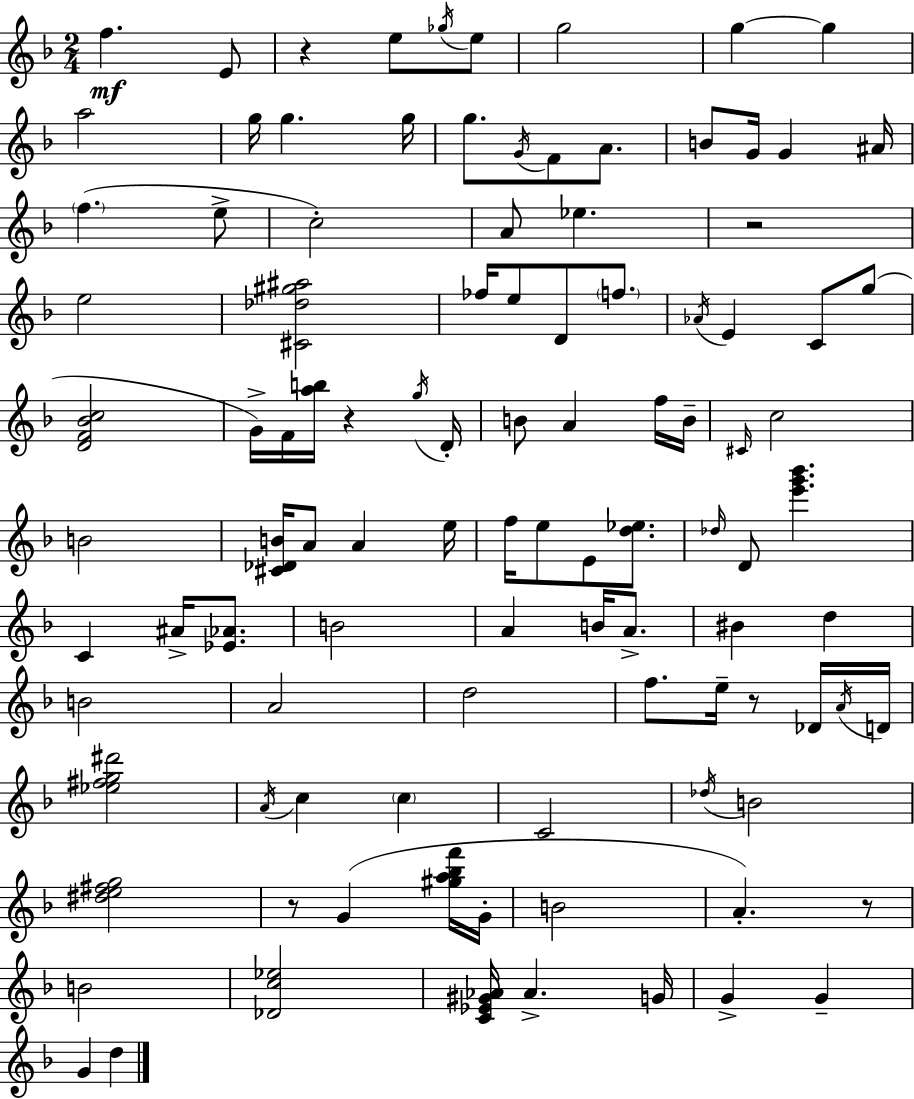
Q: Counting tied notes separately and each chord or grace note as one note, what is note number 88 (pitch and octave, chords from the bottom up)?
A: B4